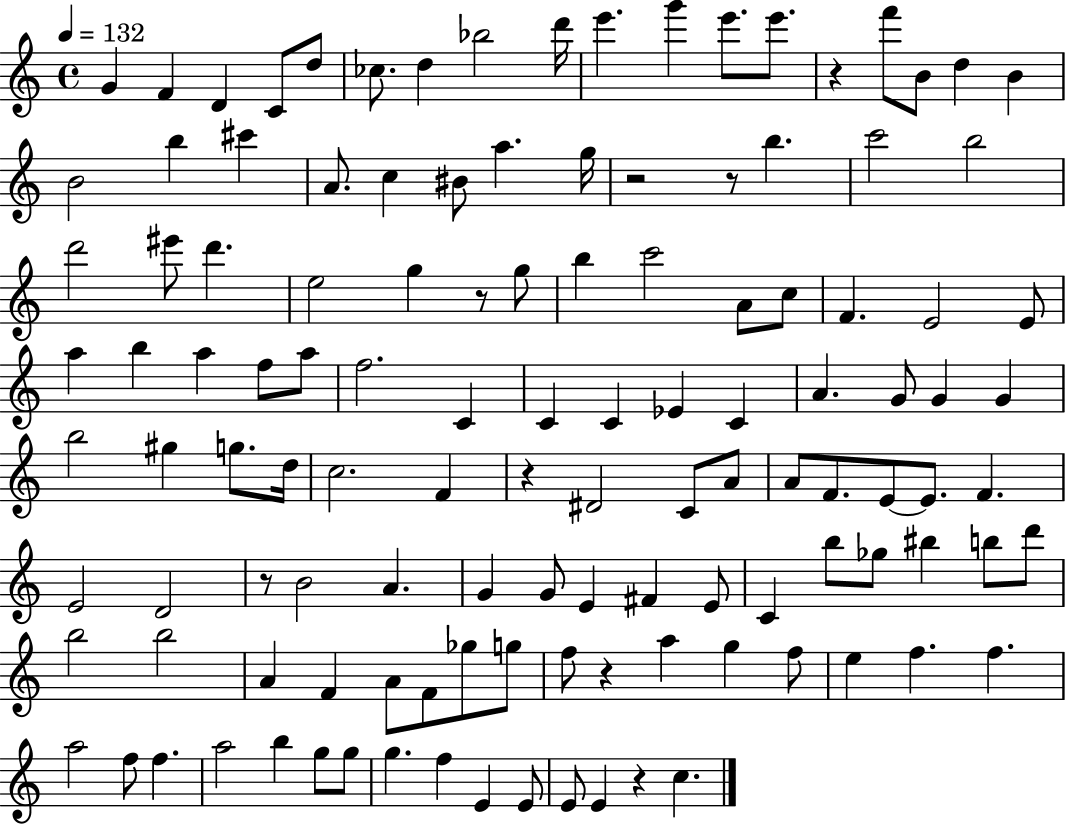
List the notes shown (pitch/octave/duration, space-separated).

G4/q F4/q D4/q C4/e D5/e Cb5/e. D5/q Bb5/h D6/s E6/q. G6/q E6/e. E6/e. R/q F6/e B4/e D5/q B4/q B4/h B5/q C#6/q A4/e. C5/q B#4/e A5/q. G5/s R/h R/e B5/q. C6/h B5/h D6/h E#6/e D6/q. E5/h G5/q R/e G5/e B5/q C6/h A4/e C5/e F4/q. E4/h E4/e A5/q B5/q A5/q F5/e A5/e F5/h. C4/q C4/q C4/q Eb4/q C4/q A4/q. G4/e G4/q G4/q B5/h G#5/q G5/e. D5/s C5/h. F4/q R/q D#4/h C4/e A4/e A4/e F4/e. E4/e E4/e. F4/q. E4/h D4/h R/e B4/h A4/q. G4/q G4/e E4/q F#4/q E4/e C4/q B5/e Gb5/e B#5/q B5/e D6/e B5/h B5/h A4/q F4/q A4/e F4/e Gb5/e G5/e F5/e R/q A5/q G5/q F5/e E5/q F5/q. F5/q. A5/h F5/e F5/q. A5/h B5/q G5/e G5/e G5/q. F5/q E4/q E4/e E4/e E4/q R/q C5/q.